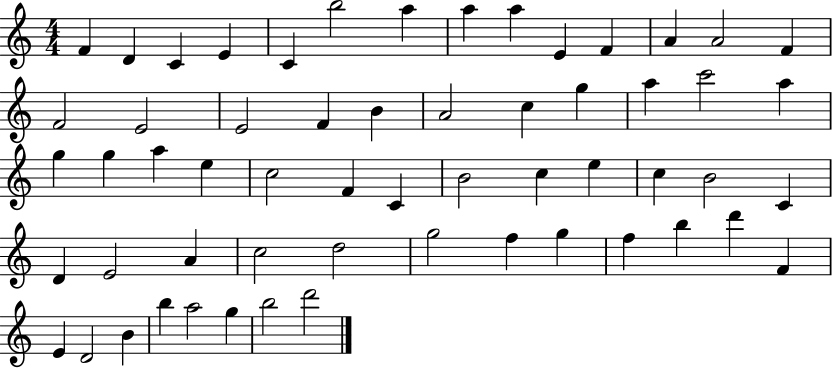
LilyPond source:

{
  \clef treble
  \numericTimeSignature
  \time 4/4
  \key c \major
  f'4 d'4 c'4 e'4 | c'4 b''2 a''4 | a''4 a''4 e'4 f'4 | a'4 a'2 f'4 | \break f'2 e'2 | e'2 f'4 b'4 | a'2 c''4 g''4 | a''4 c'''2 a''4 | \break g''4 g''4 a''4 e''4 | c''2 f'4 c'4 | b'2 c''4 e''4 | c''4 b'2 c'4 | \break d'4 e'2 a'4 | c''2 d''2 | g''2 f''4 g''4 | f''4 b''4 d'''4 f'4 | \break e'4 d'2 b'4 | b''4 a''2 g''4 | b''2 d'''2 | \bar "|."
}